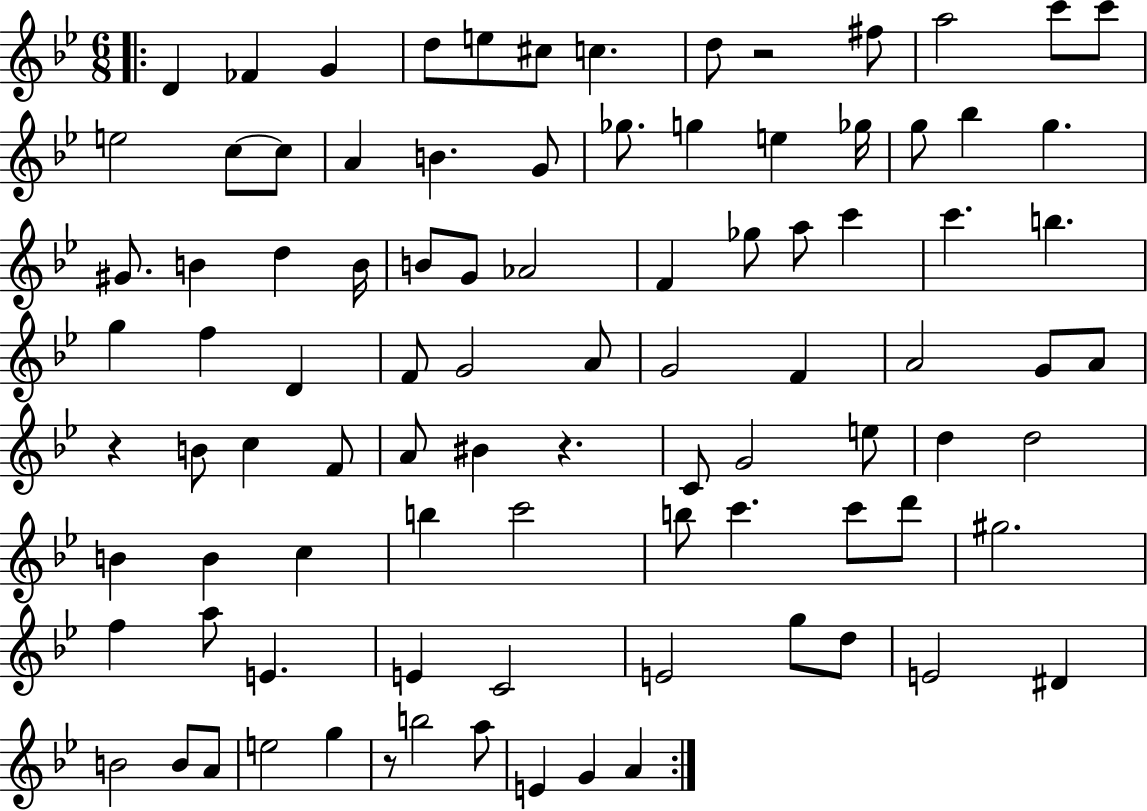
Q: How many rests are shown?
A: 4